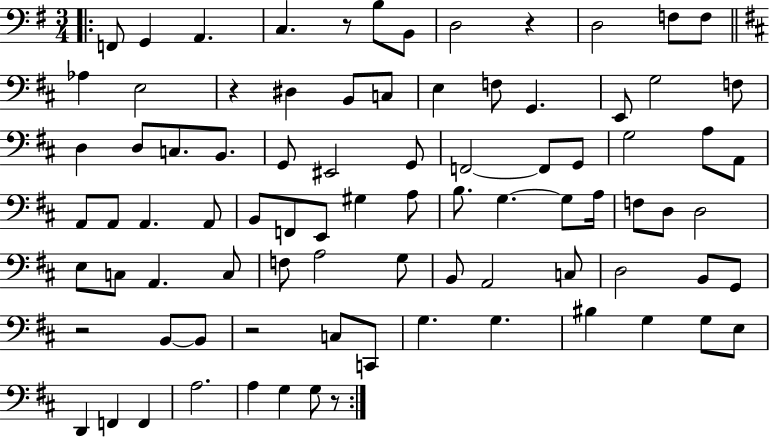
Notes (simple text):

F2/e G2/q A2/q. C3/q. R/e B3/e B2/e D3/h R/q D3/h F3/e F3/e Ab3/q E3/h R/q D#3/q B2/e C3/e E3/q F3/e G2/q. E2/e G3/h F3/e D3/q D3/e C3/e. B2/e. G2/e E#2/h G2/e F2/h F2/e G2/e G3/h A3/e A2/e A2/e A2/e A2/q. A2/e B2/e F2/e E2/e G#3/q A3/e B3/e. G3/q. G3/e A3/s F3/e D3/e D3/h E3/e C3/e A2/q. C3/e F3/e A3/h G3/e B2/e A2/h C3/e D3/h B2/e G2/e R/h B2/e B2/e R/h C3/e C2/e G3/q. G3/q. B#3/q G3/q G3/e E3/e D2/q F2/q F2/q A3/h. A3/q G3/q G3/e R/e